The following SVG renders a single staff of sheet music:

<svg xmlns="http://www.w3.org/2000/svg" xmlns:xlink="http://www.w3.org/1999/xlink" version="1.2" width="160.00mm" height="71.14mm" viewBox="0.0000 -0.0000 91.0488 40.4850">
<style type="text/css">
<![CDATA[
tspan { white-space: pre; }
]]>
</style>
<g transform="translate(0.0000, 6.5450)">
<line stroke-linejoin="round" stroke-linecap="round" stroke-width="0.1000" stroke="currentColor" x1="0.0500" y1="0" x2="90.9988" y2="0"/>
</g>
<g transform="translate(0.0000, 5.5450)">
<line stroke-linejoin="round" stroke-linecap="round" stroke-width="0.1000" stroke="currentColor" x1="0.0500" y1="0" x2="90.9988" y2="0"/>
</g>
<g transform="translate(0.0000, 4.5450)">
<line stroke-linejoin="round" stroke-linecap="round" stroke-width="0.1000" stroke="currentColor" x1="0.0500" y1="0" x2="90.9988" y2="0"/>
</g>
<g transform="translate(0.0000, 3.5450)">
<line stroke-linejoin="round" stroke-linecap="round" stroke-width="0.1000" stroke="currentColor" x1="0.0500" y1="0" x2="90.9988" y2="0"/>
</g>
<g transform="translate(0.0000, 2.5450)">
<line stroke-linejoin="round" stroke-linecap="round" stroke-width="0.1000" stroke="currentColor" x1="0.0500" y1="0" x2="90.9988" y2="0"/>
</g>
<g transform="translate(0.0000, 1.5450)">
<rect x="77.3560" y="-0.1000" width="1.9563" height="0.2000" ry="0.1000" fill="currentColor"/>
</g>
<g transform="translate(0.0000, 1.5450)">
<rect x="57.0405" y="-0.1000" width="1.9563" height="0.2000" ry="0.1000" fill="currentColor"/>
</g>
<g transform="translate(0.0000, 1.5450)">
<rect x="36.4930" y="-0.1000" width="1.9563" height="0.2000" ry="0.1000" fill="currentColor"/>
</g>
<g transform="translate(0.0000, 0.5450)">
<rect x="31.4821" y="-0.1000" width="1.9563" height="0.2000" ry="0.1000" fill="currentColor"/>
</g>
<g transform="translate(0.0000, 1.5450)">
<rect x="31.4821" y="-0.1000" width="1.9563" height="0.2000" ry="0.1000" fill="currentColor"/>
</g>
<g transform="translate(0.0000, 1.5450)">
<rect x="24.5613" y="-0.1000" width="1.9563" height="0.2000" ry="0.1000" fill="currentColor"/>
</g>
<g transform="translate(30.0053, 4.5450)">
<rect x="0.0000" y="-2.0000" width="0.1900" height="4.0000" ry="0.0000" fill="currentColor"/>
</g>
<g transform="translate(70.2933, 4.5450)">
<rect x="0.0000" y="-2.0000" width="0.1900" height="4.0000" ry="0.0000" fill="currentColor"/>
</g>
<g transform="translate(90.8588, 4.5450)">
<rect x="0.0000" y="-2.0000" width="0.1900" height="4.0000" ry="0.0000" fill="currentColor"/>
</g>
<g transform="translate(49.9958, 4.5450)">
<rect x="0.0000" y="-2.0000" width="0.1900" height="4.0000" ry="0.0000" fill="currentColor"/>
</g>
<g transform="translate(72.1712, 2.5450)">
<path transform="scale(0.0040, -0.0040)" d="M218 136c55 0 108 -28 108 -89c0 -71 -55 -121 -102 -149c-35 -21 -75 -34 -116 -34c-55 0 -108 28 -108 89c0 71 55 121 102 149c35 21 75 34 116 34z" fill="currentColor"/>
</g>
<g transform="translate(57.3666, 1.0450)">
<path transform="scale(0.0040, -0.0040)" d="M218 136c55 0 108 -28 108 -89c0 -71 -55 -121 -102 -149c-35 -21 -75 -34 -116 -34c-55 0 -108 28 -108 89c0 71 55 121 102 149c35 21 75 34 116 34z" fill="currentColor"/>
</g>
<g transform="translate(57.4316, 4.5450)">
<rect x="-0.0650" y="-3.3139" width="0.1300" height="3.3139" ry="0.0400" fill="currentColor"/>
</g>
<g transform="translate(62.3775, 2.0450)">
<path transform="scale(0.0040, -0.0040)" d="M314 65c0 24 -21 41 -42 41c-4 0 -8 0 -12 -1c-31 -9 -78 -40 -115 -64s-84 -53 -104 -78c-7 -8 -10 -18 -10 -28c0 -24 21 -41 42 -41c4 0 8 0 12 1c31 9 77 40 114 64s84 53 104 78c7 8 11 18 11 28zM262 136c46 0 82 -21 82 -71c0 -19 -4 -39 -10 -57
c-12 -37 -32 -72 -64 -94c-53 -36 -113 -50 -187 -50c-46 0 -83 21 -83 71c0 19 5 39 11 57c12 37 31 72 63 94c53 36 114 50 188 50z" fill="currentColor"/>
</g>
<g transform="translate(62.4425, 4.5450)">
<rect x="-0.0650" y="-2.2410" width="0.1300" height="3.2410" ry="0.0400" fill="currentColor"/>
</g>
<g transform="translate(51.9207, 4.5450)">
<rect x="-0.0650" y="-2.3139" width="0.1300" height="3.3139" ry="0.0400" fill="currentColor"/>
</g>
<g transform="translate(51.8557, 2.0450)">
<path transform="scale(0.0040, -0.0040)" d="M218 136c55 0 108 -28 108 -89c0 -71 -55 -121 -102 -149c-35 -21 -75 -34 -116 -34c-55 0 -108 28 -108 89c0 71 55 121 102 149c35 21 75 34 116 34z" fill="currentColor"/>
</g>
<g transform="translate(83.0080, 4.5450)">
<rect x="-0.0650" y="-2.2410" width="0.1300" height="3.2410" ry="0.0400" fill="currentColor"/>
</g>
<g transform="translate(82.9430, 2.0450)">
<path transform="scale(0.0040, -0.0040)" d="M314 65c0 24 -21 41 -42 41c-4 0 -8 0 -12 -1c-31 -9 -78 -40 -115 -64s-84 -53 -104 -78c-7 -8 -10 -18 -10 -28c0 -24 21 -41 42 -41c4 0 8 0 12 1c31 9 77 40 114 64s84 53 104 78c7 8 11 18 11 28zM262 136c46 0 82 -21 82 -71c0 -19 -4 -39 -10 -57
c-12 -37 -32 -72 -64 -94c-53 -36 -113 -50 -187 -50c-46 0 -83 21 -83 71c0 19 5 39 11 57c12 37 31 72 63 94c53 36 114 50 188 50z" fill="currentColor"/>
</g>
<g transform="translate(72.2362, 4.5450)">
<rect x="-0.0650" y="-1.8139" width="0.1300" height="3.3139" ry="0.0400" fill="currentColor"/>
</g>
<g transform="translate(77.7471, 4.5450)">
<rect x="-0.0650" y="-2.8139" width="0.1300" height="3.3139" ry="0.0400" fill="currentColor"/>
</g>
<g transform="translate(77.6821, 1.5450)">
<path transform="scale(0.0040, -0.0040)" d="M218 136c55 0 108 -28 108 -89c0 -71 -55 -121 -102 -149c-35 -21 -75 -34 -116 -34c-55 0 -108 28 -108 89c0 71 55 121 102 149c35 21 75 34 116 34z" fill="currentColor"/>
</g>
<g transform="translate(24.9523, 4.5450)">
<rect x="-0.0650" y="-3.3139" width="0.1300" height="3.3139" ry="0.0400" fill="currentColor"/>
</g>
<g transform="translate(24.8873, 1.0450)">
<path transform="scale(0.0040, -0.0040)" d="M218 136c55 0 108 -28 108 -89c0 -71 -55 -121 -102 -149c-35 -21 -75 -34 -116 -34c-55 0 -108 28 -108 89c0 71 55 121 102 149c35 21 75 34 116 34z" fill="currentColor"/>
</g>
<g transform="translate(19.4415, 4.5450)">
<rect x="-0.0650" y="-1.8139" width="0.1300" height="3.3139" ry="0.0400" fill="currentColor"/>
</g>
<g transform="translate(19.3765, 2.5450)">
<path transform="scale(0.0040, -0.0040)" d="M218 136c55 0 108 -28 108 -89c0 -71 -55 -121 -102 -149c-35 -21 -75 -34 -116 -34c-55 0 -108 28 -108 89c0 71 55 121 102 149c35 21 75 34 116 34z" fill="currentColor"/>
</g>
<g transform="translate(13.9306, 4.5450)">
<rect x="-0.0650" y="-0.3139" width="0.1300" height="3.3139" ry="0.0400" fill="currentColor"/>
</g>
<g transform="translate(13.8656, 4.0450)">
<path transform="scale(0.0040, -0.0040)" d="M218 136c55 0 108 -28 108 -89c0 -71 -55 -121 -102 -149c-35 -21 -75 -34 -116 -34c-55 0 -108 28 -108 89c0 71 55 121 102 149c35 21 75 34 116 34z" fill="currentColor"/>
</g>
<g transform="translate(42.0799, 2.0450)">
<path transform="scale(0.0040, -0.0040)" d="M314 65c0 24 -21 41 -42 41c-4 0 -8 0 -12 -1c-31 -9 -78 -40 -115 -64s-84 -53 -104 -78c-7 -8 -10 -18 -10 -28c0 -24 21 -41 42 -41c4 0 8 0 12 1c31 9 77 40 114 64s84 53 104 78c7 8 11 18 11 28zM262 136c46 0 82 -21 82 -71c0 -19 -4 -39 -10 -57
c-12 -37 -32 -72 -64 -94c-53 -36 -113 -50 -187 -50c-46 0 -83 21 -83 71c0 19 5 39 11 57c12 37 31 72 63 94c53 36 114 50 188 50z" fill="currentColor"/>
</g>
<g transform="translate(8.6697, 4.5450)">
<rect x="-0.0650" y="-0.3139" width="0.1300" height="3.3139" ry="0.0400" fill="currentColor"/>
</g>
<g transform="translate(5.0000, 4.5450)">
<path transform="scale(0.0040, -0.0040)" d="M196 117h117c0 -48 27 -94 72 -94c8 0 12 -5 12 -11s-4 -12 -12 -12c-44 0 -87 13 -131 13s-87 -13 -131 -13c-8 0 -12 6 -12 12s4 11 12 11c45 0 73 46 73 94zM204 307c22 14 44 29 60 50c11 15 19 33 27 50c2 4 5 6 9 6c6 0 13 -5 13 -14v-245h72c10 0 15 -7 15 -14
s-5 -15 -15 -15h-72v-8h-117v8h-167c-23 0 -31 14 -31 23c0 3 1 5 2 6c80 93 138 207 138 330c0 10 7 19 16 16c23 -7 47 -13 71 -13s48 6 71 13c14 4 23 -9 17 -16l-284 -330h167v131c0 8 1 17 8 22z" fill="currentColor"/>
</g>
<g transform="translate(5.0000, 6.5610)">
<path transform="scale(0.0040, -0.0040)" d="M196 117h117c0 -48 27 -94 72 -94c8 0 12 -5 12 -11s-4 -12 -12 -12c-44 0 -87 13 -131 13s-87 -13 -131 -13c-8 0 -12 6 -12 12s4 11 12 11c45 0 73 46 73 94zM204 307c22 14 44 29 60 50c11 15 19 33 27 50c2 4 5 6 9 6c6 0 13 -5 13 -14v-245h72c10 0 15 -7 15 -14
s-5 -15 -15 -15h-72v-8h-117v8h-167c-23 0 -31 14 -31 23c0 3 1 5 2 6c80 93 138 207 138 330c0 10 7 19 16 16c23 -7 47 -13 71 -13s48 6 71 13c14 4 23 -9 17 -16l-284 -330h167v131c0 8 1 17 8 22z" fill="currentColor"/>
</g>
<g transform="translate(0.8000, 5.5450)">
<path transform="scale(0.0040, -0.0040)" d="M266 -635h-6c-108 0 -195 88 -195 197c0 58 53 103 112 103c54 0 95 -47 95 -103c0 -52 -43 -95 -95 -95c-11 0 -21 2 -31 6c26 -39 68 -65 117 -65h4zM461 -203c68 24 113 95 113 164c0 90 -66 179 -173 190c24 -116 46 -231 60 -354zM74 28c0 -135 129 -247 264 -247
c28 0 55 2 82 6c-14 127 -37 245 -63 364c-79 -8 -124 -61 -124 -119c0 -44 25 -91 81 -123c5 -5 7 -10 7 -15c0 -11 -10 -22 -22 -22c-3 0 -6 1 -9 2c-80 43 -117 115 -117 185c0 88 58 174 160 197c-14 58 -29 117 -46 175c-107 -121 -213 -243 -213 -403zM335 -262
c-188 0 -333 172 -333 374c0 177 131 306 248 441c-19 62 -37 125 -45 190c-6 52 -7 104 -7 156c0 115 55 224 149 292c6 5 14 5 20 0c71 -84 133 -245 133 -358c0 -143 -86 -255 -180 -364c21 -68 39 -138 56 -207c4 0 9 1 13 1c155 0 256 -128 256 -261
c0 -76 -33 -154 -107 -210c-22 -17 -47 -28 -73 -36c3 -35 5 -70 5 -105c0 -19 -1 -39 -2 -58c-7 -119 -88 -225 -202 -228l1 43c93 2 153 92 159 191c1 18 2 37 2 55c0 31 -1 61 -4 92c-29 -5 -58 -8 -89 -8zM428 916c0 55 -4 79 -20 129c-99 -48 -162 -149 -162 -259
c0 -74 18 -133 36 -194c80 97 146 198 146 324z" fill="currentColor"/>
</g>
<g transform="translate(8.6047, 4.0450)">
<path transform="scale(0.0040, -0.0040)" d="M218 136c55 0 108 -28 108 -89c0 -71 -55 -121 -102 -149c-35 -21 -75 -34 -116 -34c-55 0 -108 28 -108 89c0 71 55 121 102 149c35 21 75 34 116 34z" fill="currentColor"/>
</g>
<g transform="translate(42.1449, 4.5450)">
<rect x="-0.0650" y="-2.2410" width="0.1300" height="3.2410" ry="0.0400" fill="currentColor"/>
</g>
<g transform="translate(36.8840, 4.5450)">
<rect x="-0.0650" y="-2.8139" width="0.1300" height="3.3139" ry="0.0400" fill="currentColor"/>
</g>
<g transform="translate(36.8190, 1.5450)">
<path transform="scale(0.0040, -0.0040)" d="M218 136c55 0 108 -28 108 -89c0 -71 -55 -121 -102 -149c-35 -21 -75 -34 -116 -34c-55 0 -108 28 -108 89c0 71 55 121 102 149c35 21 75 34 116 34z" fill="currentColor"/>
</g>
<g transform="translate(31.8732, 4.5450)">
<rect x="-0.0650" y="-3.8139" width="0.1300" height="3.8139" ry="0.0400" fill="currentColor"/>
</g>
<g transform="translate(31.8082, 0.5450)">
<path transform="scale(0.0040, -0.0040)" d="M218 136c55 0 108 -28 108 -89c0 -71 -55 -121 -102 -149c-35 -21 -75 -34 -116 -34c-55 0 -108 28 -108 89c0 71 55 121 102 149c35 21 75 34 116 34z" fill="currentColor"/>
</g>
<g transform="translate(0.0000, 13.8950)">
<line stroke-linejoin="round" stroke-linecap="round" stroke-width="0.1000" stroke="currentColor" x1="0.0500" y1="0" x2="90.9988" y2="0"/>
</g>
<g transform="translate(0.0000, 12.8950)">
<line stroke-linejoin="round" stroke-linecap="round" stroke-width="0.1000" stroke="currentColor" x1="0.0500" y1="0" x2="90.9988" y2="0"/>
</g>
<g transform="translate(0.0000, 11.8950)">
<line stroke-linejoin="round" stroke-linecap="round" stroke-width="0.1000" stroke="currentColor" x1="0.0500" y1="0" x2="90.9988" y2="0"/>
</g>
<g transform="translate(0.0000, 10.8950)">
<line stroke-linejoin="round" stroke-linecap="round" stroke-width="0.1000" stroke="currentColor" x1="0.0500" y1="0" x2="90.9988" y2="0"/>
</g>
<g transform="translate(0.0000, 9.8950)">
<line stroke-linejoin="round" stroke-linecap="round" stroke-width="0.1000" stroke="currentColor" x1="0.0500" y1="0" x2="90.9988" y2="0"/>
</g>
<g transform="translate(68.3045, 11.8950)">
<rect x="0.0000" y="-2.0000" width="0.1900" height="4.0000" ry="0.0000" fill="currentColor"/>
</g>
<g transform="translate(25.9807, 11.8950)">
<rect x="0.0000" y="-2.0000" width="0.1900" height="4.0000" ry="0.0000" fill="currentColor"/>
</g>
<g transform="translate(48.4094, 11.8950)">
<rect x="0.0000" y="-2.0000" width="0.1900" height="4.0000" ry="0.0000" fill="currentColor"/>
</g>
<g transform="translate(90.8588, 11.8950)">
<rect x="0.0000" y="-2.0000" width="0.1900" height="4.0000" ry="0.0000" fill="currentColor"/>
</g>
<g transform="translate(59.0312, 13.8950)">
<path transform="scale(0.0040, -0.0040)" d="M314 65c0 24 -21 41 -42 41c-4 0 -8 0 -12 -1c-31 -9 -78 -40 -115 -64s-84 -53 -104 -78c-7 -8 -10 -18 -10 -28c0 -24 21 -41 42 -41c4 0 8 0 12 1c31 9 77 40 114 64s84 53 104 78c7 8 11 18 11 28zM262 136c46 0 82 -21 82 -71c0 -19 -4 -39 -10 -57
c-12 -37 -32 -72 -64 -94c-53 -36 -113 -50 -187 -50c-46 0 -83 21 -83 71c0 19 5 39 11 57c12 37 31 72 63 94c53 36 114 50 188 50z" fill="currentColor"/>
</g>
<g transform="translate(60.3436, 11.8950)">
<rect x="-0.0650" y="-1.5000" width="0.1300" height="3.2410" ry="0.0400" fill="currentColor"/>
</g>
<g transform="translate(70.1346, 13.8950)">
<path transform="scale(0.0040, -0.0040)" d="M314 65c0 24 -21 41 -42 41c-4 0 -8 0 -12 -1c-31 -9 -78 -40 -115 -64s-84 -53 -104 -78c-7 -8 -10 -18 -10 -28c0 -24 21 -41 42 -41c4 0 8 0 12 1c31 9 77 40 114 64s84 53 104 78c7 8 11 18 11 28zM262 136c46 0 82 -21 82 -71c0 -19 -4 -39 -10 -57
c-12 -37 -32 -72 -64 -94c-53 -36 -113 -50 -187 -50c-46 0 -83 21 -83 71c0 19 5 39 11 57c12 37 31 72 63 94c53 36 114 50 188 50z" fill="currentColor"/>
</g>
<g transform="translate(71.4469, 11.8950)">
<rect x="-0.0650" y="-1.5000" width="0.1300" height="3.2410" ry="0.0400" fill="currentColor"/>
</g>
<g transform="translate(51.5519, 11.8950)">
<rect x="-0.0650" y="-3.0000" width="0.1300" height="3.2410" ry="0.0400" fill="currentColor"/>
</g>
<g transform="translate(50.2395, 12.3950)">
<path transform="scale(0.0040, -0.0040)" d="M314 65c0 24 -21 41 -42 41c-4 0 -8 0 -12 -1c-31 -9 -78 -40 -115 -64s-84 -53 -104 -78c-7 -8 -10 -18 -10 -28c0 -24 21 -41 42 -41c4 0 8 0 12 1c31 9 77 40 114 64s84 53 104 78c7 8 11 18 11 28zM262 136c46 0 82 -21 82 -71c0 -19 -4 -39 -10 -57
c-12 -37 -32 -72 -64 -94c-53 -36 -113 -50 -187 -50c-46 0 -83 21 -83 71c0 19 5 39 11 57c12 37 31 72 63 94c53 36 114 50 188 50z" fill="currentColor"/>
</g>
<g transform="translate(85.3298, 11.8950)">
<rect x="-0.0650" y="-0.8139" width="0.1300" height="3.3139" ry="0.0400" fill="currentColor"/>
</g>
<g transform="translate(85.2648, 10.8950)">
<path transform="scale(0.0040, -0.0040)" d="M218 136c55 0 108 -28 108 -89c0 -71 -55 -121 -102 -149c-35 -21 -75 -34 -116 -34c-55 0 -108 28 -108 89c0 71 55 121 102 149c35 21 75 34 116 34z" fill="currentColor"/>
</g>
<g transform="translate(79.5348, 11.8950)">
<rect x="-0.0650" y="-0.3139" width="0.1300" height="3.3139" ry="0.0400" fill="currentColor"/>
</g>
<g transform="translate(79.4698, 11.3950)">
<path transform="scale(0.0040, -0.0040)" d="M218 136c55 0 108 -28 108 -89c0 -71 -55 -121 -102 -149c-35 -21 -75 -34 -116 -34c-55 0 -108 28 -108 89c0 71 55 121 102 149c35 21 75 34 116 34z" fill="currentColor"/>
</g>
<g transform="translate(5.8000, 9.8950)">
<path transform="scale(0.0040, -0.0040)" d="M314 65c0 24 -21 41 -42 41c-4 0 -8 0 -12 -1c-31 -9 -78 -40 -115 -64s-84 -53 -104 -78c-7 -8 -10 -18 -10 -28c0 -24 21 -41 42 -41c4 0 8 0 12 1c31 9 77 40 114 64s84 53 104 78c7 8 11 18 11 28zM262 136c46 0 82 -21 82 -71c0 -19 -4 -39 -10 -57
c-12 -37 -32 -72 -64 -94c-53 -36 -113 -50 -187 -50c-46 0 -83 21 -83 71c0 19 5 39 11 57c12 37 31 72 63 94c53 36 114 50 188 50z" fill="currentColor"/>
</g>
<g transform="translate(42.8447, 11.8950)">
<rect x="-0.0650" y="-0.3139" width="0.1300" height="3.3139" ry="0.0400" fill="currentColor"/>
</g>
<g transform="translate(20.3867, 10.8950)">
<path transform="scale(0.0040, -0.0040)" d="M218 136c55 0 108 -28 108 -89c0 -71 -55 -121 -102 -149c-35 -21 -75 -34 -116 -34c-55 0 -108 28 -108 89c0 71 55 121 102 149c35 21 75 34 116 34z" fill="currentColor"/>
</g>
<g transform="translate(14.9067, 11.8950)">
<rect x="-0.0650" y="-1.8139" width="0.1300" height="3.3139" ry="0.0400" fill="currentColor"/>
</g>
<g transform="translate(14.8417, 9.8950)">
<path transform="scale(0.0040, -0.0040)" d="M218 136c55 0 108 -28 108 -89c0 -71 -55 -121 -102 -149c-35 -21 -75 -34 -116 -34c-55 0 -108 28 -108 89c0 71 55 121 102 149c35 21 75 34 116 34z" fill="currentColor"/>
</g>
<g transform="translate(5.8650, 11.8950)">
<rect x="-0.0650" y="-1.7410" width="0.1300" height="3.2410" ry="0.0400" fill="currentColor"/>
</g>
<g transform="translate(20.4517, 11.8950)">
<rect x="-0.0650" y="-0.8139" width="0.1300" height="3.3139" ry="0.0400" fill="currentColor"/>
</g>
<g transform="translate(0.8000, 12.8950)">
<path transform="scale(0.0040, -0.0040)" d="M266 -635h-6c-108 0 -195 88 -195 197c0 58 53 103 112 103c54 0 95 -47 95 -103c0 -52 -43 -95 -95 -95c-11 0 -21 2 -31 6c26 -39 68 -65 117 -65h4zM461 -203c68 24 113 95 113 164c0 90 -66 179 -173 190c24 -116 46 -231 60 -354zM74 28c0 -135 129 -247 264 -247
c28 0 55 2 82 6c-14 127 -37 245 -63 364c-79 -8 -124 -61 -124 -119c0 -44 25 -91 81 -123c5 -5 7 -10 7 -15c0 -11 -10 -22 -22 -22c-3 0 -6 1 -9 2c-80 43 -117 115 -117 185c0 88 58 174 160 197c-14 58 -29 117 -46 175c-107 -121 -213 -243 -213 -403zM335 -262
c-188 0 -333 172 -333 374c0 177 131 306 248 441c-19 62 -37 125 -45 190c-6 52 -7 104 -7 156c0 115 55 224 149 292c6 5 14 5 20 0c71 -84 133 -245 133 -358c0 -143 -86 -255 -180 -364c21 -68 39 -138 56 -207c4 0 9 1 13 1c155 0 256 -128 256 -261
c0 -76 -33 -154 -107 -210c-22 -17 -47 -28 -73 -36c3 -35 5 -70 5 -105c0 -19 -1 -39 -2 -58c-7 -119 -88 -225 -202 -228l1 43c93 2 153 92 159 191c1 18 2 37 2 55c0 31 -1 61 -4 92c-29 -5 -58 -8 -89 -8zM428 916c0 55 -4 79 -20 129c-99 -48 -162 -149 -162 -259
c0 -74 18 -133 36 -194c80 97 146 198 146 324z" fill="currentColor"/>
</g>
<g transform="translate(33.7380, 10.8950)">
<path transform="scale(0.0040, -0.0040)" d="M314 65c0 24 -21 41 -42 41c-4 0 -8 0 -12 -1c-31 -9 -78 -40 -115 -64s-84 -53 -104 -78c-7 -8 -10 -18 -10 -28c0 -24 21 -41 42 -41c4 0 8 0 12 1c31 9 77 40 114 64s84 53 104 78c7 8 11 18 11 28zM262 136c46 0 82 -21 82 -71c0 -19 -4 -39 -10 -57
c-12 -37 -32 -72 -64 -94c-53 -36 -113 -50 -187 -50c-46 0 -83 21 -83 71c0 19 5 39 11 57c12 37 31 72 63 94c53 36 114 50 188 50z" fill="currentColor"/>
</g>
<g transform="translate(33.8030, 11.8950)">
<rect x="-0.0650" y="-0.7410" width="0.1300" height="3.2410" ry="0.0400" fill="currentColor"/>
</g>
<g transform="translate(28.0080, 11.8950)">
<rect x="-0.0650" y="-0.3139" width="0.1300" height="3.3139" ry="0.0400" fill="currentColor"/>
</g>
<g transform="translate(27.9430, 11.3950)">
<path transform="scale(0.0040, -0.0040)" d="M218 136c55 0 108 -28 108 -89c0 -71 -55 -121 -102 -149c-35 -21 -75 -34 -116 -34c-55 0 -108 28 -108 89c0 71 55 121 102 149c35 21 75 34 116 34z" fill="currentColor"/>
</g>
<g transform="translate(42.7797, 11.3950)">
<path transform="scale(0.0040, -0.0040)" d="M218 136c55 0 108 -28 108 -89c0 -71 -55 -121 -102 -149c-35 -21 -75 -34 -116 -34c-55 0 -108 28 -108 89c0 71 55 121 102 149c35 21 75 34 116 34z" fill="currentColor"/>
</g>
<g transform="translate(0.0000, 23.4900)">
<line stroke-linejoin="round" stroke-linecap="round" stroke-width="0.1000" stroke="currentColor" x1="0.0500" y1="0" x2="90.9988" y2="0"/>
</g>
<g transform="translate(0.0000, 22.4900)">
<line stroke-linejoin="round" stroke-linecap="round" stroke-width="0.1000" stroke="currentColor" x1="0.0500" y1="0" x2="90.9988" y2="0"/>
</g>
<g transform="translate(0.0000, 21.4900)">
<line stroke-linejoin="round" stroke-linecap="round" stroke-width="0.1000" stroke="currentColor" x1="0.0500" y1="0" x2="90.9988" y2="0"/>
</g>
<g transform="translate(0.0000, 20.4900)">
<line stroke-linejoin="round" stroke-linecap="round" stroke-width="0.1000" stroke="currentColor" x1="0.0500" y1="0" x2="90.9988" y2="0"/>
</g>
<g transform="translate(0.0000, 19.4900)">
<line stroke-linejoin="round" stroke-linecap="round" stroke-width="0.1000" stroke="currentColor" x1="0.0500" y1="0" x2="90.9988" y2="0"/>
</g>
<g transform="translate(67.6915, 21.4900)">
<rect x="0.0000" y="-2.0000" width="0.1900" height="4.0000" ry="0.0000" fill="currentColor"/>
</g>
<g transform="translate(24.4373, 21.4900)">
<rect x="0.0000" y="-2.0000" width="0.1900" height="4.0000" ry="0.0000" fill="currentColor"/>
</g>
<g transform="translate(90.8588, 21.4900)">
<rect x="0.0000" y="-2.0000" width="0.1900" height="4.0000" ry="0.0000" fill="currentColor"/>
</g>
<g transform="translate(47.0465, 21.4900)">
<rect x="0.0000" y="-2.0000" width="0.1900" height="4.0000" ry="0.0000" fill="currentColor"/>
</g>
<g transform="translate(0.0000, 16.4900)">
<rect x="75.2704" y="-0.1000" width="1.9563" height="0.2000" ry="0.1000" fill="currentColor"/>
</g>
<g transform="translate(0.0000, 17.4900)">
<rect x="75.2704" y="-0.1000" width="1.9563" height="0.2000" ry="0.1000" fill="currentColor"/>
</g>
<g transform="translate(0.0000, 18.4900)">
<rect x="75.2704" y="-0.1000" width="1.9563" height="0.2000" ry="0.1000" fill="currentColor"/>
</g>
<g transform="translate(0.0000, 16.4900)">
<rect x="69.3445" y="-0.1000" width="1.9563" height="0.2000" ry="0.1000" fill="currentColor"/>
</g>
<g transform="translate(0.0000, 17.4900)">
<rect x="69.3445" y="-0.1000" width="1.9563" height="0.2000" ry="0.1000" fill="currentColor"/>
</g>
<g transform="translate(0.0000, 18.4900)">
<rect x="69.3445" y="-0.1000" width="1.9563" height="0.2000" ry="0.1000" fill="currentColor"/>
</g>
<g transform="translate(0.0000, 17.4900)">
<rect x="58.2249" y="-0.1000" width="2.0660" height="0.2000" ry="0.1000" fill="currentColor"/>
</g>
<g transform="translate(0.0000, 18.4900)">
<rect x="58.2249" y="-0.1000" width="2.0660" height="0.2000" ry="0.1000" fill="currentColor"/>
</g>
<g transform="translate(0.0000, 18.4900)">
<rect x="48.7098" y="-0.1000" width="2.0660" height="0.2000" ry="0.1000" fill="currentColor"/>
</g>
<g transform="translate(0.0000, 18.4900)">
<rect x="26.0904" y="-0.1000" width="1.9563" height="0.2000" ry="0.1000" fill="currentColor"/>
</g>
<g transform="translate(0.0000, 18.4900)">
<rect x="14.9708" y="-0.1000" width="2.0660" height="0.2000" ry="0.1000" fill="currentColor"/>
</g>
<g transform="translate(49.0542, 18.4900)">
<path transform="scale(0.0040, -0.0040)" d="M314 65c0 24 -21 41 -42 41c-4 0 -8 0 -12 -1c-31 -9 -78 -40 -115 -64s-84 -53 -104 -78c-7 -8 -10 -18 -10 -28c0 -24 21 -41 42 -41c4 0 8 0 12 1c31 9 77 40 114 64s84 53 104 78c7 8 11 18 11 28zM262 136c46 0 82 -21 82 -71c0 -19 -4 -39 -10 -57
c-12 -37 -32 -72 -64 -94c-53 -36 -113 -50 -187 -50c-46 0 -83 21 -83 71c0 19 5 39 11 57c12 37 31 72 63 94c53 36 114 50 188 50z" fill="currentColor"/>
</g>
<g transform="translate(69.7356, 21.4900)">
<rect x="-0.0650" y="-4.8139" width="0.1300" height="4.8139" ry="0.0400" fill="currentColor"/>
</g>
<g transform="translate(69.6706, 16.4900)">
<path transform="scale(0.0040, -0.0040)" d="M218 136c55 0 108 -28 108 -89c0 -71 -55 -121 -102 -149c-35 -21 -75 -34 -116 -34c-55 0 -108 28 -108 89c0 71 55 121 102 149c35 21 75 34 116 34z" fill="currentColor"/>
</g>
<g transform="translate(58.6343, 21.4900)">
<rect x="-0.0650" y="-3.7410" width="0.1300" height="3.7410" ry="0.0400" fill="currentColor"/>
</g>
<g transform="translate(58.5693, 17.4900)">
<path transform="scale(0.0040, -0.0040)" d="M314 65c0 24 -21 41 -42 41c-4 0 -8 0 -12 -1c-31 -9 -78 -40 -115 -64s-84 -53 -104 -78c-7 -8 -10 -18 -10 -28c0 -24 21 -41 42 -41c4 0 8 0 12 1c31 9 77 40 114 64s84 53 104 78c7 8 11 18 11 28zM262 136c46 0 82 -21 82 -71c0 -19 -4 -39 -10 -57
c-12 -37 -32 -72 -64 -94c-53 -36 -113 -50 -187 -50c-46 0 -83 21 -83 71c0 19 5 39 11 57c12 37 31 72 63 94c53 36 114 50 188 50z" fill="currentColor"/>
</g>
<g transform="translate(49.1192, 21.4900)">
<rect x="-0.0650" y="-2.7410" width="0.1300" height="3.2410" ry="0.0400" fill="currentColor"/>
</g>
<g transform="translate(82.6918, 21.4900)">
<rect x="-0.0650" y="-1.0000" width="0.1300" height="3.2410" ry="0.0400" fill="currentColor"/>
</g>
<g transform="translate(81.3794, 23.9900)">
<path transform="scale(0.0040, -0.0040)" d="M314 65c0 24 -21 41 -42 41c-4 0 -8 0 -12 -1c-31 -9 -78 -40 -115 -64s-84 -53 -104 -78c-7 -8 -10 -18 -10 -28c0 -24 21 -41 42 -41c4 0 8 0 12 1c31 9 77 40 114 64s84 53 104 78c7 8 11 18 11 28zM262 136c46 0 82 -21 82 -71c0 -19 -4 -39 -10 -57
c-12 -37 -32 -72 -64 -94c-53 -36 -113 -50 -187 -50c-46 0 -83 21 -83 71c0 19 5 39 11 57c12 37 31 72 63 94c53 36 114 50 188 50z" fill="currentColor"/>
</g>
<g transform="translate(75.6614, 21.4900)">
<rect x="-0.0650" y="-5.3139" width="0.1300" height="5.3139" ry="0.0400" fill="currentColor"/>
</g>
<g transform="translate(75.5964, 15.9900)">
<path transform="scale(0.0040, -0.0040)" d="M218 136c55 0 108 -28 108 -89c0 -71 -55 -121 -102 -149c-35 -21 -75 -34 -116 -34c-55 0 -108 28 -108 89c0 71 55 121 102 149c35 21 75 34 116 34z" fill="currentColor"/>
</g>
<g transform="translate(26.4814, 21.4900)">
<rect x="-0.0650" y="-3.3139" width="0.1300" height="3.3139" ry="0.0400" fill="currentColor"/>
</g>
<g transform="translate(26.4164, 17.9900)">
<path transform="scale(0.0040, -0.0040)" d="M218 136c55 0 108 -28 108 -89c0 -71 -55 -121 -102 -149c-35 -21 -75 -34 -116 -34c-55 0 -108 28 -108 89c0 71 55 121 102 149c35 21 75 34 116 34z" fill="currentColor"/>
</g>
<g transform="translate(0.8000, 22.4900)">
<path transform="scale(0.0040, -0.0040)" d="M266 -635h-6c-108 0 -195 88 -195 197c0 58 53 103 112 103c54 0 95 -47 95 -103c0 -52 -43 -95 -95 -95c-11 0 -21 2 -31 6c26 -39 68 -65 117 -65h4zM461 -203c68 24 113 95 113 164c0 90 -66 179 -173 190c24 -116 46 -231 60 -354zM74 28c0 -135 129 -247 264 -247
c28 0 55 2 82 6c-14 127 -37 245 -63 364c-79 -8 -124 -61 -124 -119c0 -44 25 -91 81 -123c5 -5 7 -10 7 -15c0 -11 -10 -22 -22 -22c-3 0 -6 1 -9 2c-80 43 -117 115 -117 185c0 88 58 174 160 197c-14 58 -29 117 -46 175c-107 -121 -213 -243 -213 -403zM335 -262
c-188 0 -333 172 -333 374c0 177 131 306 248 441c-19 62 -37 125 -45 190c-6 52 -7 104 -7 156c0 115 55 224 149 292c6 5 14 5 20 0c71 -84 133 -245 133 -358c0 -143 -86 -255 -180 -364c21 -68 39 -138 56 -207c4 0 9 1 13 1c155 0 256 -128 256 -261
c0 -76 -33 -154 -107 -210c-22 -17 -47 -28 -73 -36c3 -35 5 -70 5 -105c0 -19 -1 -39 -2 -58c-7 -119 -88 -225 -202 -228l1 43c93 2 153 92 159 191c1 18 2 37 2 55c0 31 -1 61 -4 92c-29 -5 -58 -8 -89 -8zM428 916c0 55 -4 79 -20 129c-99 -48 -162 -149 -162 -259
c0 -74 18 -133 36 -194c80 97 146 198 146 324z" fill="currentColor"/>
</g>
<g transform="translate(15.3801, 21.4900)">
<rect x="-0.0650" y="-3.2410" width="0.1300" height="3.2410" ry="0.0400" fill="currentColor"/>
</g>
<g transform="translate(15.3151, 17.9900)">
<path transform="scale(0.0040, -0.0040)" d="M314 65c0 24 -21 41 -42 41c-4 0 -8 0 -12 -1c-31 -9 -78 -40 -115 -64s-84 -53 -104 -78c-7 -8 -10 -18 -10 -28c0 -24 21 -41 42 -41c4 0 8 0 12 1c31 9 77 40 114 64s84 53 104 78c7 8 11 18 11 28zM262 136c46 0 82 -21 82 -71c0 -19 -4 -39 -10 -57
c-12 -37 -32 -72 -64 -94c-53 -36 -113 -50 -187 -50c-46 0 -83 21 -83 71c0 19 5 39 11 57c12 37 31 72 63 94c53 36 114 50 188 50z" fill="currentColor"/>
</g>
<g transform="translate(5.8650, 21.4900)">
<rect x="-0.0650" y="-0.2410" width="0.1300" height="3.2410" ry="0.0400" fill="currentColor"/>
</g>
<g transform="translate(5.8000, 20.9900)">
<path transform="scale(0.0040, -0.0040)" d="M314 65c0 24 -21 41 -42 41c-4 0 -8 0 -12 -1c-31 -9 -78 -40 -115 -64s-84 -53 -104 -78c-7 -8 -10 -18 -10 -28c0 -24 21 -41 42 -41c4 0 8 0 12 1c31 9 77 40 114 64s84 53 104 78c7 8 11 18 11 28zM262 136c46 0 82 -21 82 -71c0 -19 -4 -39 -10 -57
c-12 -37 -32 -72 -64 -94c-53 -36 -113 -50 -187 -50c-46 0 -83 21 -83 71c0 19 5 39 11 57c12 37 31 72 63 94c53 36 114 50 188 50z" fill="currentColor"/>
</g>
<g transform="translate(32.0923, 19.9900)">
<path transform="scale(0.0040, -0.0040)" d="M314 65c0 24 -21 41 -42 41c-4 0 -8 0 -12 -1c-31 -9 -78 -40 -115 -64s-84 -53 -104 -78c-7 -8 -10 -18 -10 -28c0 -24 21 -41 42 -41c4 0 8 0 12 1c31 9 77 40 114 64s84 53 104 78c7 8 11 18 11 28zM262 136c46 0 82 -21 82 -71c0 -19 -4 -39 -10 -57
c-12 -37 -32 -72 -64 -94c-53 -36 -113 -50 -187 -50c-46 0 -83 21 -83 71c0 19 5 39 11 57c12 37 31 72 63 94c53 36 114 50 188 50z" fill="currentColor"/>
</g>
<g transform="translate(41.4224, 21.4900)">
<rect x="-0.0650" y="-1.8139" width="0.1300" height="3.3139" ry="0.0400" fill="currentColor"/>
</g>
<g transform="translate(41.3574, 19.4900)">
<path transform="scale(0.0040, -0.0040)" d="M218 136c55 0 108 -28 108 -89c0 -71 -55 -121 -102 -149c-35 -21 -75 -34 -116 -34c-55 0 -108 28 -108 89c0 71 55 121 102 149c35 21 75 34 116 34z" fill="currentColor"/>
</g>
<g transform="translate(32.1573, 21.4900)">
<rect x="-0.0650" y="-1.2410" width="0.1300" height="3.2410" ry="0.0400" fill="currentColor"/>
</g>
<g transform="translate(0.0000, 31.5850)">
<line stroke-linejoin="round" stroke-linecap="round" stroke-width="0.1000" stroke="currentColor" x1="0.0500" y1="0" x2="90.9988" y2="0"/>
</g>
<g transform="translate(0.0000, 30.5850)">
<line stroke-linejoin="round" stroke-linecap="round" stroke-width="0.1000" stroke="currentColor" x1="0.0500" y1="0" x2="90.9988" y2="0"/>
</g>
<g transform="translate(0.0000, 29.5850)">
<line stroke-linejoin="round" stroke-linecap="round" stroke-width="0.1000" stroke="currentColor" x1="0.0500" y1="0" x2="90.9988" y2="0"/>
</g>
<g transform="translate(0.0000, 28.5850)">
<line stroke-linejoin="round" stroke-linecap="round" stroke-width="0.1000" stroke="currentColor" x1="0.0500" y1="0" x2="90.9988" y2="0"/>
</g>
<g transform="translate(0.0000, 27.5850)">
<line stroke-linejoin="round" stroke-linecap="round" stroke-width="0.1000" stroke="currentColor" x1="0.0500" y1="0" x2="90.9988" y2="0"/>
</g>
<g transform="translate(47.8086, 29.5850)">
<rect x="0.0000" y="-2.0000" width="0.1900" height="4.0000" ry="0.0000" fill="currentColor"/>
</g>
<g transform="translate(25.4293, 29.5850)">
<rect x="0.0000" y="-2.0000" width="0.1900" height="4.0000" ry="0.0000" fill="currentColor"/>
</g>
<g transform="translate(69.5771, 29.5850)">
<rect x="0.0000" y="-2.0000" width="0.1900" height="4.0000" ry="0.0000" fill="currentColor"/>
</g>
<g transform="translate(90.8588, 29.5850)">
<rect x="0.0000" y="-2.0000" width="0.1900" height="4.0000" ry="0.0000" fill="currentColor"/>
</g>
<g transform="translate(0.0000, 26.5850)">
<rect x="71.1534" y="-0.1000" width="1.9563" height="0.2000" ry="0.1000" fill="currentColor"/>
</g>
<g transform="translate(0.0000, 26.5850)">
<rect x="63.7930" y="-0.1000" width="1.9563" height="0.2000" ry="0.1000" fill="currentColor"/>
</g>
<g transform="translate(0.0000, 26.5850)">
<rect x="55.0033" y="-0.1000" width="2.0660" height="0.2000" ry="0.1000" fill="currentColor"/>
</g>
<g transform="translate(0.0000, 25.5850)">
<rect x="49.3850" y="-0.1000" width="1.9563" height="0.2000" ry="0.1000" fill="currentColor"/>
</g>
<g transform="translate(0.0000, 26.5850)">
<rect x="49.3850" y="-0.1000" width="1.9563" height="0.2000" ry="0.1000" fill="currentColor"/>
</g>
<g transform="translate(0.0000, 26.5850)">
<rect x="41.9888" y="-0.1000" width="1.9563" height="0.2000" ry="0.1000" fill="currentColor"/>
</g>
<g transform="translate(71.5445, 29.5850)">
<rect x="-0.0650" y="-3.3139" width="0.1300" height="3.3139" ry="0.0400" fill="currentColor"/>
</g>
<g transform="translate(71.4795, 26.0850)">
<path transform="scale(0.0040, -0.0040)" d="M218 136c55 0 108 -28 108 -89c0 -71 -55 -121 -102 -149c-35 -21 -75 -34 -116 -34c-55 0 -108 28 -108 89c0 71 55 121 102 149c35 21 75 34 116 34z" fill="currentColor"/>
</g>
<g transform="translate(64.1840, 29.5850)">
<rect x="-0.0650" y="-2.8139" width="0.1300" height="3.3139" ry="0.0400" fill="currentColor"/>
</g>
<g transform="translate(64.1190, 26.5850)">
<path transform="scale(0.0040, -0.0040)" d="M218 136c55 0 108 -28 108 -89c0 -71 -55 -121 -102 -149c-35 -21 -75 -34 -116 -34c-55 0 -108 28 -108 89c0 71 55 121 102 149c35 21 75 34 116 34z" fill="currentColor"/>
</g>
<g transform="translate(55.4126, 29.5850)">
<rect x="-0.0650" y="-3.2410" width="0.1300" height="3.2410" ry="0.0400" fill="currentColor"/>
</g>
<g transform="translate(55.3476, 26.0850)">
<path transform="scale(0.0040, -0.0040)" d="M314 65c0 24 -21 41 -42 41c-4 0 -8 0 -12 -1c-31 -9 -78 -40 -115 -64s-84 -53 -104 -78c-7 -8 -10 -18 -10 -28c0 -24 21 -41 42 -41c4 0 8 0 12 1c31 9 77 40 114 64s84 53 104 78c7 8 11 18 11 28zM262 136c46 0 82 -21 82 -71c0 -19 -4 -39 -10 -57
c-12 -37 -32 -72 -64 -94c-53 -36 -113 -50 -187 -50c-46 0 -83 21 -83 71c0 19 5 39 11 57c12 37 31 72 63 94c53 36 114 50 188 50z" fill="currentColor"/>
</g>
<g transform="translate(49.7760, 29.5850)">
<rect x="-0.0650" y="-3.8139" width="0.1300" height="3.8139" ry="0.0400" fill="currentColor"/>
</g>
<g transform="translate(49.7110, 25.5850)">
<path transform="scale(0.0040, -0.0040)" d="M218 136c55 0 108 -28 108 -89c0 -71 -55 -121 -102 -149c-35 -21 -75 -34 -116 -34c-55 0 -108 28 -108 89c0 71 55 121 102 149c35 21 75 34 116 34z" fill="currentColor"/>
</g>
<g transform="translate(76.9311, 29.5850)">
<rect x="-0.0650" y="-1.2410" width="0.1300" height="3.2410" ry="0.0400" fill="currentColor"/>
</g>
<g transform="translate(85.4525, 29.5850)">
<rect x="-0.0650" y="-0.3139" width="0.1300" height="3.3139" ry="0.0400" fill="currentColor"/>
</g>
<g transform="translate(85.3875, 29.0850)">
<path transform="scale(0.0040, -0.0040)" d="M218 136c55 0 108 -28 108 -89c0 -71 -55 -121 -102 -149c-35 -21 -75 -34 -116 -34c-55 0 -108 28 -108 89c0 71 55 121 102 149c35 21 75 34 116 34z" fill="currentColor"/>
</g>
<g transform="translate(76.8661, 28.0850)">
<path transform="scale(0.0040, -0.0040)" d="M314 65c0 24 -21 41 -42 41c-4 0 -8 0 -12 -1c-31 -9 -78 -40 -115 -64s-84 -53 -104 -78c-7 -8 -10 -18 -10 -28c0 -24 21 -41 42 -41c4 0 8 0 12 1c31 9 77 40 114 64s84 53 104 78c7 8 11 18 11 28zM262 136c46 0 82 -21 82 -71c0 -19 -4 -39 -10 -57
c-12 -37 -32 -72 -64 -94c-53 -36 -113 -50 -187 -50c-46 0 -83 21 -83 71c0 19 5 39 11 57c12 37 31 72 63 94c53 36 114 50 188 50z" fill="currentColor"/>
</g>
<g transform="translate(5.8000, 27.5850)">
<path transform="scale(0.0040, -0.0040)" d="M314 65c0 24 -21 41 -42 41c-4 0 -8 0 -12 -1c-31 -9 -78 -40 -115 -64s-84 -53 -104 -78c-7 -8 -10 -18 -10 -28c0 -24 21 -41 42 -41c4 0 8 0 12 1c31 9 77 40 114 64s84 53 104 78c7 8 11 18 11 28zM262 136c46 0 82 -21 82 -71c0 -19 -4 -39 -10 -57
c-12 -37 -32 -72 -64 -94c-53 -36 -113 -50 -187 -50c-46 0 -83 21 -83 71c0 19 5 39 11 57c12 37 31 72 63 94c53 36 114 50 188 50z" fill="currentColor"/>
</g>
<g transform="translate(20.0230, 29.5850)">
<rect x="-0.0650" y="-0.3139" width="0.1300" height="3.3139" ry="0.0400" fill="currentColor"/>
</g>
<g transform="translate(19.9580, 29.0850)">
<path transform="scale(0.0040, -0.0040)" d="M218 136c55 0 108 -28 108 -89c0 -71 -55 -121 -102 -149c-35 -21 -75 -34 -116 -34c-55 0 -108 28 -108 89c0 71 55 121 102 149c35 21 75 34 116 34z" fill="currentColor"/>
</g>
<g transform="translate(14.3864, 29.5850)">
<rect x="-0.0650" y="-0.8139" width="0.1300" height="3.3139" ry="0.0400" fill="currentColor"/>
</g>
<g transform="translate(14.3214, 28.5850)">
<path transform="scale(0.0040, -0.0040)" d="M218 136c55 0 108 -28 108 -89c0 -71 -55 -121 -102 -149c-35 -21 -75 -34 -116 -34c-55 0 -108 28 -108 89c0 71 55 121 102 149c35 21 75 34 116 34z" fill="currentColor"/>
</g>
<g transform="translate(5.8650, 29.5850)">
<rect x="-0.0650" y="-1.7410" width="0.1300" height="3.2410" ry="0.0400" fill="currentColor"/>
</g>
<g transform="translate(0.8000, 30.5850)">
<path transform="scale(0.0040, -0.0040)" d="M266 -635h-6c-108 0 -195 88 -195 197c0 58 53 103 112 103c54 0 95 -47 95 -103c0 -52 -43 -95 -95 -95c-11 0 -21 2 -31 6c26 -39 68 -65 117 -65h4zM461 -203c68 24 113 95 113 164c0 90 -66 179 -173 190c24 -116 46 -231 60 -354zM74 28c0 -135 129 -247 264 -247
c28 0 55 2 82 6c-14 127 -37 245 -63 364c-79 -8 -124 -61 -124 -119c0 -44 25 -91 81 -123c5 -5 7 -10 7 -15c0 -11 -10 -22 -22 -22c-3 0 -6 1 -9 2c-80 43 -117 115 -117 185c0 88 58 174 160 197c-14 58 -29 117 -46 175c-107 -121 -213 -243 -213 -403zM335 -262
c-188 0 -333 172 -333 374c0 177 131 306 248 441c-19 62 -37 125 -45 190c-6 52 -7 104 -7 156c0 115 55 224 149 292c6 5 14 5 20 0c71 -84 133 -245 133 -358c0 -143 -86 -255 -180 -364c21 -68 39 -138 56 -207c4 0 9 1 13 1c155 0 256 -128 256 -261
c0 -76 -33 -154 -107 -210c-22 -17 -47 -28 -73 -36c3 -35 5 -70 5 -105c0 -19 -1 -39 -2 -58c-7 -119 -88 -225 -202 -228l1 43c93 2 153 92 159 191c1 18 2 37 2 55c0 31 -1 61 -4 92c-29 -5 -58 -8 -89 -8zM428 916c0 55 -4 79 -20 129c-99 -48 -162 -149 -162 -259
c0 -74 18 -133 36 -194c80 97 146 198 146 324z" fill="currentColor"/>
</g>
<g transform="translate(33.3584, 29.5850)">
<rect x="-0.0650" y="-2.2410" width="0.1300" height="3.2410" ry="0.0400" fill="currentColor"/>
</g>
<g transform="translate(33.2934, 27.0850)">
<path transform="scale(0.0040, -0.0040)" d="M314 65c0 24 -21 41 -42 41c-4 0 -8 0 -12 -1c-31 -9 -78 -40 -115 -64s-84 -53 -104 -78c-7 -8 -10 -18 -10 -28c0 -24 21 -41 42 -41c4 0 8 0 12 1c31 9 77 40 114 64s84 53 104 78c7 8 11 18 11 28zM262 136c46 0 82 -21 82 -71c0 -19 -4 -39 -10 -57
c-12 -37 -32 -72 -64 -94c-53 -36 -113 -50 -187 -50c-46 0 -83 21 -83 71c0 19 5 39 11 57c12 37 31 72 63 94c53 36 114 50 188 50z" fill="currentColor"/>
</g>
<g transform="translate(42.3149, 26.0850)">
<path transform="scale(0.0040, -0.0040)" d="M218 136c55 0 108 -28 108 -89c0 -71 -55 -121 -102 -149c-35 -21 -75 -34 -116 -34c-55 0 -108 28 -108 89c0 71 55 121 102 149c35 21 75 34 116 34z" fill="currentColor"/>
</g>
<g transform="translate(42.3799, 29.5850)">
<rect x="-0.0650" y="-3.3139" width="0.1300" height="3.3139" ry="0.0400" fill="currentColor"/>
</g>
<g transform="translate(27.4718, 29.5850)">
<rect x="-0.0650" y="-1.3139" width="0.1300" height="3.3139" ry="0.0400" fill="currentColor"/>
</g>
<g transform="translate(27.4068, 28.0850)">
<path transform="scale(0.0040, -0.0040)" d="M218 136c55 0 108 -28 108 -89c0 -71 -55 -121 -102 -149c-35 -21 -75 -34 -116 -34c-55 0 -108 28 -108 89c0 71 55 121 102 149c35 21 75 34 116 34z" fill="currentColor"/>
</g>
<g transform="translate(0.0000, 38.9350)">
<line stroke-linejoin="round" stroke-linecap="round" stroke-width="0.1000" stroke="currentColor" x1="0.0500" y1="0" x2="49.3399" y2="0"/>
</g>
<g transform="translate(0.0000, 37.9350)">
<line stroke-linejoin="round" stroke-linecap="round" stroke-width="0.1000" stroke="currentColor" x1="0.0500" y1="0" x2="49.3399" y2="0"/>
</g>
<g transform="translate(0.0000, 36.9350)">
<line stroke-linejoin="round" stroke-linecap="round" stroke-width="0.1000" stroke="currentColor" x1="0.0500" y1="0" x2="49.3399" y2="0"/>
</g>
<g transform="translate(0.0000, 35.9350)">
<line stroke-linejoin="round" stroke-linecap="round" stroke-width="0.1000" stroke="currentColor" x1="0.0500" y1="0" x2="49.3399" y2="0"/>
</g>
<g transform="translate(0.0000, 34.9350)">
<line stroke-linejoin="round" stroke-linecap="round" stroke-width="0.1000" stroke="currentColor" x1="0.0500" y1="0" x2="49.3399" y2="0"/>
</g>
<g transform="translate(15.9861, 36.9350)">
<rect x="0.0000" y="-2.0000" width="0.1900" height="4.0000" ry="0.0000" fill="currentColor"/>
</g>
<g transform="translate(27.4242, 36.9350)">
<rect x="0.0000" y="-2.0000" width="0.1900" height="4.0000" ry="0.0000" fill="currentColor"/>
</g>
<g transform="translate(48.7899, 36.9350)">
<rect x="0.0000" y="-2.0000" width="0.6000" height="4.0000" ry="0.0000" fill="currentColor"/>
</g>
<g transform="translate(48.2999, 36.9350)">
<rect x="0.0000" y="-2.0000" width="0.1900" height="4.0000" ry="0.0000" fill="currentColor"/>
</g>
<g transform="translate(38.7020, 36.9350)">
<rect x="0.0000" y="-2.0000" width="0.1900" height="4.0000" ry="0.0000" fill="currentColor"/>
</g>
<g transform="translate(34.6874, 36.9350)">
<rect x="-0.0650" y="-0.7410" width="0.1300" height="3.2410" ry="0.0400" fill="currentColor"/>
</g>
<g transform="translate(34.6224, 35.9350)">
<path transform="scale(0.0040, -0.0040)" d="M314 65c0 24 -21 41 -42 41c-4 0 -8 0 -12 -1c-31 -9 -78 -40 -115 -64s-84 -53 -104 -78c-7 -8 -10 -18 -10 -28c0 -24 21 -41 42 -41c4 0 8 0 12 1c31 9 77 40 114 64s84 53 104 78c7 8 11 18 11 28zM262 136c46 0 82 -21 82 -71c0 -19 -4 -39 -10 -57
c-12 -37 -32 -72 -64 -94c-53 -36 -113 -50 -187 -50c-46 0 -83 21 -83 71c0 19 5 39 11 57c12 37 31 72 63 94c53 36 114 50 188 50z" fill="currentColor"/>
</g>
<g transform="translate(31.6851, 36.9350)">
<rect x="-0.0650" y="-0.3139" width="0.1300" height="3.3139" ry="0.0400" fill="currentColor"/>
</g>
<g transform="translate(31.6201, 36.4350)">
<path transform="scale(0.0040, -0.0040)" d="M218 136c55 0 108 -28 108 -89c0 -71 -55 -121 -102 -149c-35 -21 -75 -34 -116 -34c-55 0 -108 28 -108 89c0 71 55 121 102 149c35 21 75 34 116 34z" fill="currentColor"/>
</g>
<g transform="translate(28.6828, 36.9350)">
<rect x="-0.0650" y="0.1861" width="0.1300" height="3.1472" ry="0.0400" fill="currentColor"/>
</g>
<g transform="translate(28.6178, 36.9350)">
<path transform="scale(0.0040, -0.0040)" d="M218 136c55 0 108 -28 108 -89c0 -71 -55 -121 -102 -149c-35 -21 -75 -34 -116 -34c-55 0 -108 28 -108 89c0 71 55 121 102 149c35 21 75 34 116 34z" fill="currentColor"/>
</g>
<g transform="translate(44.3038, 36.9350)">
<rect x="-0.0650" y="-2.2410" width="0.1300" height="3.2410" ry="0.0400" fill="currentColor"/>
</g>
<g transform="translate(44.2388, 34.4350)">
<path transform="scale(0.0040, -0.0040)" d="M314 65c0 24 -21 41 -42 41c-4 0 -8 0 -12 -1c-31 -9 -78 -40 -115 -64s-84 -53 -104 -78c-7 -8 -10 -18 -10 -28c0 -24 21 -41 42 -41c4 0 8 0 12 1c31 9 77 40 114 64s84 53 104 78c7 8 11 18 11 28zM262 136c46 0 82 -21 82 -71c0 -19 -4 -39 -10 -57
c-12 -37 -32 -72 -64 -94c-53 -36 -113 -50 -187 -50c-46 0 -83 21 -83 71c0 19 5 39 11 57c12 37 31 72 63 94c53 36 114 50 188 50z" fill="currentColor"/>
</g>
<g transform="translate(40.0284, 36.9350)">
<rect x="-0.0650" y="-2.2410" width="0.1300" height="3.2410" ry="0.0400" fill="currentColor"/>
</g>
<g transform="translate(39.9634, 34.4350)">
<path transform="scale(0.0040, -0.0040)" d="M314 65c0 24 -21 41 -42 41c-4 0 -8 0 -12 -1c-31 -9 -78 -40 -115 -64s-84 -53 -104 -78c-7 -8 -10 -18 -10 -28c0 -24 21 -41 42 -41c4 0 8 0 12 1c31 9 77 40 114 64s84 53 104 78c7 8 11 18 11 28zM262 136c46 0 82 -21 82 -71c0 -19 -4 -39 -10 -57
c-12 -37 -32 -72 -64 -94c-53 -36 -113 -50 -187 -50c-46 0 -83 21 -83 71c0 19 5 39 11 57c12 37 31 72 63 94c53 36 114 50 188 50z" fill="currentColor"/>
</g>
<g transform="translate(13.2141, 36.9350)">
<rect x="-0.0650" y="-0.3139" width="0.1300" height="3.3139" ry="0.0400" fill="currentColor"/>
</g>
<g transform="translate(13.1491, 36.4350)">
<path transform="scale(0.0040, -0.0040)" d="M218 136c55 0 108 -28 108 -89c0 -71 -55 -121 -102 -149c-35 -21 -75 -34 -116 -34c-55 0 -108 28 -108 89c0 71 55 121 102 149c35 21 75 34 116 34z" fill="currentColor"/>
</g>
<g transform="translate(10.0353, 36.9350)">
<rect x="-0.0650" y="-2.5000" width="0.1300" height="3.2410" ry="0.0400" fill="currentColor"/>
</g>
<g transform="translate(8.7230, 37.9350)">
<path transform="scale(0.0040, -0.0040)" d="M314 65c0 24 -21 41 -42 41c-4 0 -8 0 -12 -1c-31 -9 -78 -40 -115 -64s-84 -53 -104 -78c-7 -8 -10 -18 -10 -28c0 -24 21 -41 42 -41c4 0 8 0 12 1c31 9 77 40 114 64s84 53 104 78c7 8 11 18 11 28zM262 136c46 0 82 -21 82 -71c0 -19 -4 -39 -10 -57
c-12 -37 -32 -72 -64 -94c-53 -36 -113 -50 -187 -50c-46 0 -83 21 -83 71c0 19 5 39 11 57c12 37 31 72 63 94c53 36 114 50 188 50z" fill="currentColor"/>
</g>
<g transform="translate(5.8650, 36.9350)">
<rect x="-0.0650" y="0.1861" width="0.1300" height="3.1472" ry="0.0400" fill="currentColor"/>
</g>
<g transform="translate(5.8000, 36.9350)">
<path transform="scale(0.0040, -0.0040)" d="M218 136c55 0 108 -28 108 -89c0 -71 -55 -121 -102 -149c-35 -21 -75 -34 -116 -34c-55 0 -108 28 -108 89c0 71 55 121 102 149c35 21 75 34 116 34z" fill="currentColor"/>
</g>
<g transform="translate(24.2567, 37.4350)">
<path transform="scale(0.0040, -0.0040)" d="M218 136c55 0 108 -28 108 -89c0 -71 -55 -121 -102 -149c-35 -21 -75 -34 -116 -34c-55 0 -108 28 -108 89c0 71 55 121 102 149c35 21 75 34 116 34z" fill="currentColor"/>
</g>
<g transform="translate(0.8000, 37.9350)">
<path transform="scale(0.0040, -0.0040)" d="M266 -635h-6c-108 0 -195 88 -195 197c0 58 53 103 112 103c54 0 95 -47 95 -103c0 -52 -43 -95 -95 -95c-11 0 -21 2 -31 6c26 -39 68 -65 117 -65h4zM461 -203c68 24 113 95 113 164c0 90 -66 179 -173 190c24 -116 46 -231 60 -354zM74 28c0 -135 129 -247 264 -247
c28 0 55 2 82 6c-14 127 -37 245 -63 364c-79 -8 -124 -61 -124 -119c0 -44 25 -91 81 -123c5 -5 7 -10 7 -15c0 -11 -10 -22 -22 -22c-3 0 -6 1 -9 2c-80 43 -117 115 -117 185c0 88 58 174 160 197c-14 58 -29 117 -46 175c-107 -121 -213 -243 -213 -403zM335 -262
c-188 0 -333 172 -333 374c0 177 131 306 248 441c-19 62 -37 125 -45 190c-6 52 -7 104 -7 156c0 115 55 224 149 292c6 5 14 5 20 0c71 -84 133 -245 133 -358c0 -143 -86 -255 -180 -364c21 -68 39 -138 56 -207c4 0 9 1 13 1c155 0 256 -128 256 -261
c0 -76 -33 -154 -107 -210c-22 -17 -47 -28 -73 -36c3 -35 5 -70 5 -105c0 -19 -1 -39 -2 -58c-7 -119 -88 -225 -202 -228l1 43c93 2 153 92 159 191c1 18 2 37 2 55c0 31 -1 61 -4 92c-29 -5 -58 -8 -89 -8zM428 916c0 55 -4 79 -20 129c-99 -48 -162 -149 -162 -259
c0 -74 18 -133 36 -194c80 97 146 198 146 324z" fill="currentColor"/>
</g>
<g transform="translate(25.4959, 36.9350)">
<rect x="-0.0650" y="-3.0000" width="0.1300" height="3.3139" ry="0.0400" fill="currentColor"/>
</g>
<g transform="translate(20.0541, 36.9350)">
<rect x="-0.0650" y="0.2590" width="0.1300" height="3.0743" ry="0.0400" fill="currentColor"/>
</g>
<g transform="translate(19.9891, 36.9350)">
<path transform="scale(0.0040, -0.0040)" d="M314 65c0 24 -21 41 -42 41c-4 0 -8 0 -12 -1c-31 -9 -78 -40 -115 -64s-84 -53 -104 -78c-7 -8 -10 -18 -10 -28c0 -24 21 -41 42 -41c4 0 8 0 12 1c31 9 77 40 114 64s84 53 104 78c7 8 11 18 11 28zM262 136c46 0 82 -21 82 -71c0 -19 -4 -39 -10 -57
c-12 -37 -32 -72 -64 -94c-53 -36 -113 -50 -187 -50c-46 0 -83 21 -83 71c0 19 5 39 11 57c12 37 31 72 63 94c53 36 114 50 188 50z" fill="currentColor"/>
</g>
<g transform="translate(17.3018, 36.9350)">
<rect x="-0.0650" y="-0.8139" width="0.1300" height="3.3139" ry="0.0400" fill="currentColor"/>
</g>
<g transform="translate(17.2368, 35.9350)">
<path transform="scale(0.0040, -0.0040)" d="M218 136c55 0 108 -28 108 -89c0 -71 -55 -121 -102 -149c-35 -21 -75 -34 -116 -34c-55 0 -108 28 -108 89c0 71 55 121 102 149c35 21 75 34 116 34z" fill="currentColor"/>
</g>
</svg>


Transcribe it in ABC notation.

X:1
T:
M:4/4
L:1/8
K:C
c2 c2 f2 b2 | c'2 a2 g4 | g2 b2 g4 | f2 a2 g4 |
f4 f2 d2 | c2 d4 c2 | A4 E4 | E4 c2 d2 |
c4 b4 | b2 e4 f2 | a4 c'4 | e'2 f'2 D4 |
f4 d2 c2 | e2 g4 b2 | c'2 b4 a2 | b2 e4 c2 |
B2 G4 c2 | d2 B4 A2 | B2 c2 d4 | g4 g4 |]